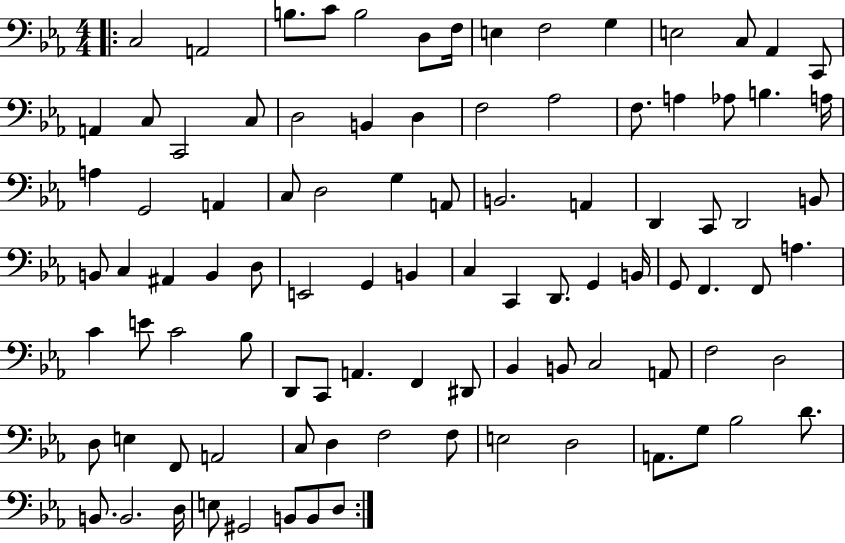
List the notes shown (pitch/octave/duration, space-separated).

C3/h A2/h B3/e. C4/e B3/h D3/e F3/s E3/q F3/h G3/q E3/h C3/e Ab2/q C2/e A2/q C3/e C2/h C3/e D3/h B2/q D3/q F3/h Ab3/h F3/e. A3/q Ab3/e B3/q. A3/s A3/q G2/h A2/q C3/e D3/h G3/q A2/e B2/h. A2/q D2/q C2/e D2/h B2/e B2/e C3/q A#2/q B2/q D3/e E2/h G2/q B2/q C3/q C2/q D2/e. G2/q B2/s G2/e F2/q. F2/e A3/q. C4/q E4/e C4/h Bb3/e D2/e C2/e A2/q. F2/q D#2/e Bb2/q B2/e C3/h A2/e F3/h D3/h D3/e E3/q F2/e A2/h C3/e D3/q F3/h F3/e E3/h D3/h A2/e. G3/e Bb3/h D4/e. B2/e. B2/h. D3/s E3/e G#2/h B2/e B2/e D3/e